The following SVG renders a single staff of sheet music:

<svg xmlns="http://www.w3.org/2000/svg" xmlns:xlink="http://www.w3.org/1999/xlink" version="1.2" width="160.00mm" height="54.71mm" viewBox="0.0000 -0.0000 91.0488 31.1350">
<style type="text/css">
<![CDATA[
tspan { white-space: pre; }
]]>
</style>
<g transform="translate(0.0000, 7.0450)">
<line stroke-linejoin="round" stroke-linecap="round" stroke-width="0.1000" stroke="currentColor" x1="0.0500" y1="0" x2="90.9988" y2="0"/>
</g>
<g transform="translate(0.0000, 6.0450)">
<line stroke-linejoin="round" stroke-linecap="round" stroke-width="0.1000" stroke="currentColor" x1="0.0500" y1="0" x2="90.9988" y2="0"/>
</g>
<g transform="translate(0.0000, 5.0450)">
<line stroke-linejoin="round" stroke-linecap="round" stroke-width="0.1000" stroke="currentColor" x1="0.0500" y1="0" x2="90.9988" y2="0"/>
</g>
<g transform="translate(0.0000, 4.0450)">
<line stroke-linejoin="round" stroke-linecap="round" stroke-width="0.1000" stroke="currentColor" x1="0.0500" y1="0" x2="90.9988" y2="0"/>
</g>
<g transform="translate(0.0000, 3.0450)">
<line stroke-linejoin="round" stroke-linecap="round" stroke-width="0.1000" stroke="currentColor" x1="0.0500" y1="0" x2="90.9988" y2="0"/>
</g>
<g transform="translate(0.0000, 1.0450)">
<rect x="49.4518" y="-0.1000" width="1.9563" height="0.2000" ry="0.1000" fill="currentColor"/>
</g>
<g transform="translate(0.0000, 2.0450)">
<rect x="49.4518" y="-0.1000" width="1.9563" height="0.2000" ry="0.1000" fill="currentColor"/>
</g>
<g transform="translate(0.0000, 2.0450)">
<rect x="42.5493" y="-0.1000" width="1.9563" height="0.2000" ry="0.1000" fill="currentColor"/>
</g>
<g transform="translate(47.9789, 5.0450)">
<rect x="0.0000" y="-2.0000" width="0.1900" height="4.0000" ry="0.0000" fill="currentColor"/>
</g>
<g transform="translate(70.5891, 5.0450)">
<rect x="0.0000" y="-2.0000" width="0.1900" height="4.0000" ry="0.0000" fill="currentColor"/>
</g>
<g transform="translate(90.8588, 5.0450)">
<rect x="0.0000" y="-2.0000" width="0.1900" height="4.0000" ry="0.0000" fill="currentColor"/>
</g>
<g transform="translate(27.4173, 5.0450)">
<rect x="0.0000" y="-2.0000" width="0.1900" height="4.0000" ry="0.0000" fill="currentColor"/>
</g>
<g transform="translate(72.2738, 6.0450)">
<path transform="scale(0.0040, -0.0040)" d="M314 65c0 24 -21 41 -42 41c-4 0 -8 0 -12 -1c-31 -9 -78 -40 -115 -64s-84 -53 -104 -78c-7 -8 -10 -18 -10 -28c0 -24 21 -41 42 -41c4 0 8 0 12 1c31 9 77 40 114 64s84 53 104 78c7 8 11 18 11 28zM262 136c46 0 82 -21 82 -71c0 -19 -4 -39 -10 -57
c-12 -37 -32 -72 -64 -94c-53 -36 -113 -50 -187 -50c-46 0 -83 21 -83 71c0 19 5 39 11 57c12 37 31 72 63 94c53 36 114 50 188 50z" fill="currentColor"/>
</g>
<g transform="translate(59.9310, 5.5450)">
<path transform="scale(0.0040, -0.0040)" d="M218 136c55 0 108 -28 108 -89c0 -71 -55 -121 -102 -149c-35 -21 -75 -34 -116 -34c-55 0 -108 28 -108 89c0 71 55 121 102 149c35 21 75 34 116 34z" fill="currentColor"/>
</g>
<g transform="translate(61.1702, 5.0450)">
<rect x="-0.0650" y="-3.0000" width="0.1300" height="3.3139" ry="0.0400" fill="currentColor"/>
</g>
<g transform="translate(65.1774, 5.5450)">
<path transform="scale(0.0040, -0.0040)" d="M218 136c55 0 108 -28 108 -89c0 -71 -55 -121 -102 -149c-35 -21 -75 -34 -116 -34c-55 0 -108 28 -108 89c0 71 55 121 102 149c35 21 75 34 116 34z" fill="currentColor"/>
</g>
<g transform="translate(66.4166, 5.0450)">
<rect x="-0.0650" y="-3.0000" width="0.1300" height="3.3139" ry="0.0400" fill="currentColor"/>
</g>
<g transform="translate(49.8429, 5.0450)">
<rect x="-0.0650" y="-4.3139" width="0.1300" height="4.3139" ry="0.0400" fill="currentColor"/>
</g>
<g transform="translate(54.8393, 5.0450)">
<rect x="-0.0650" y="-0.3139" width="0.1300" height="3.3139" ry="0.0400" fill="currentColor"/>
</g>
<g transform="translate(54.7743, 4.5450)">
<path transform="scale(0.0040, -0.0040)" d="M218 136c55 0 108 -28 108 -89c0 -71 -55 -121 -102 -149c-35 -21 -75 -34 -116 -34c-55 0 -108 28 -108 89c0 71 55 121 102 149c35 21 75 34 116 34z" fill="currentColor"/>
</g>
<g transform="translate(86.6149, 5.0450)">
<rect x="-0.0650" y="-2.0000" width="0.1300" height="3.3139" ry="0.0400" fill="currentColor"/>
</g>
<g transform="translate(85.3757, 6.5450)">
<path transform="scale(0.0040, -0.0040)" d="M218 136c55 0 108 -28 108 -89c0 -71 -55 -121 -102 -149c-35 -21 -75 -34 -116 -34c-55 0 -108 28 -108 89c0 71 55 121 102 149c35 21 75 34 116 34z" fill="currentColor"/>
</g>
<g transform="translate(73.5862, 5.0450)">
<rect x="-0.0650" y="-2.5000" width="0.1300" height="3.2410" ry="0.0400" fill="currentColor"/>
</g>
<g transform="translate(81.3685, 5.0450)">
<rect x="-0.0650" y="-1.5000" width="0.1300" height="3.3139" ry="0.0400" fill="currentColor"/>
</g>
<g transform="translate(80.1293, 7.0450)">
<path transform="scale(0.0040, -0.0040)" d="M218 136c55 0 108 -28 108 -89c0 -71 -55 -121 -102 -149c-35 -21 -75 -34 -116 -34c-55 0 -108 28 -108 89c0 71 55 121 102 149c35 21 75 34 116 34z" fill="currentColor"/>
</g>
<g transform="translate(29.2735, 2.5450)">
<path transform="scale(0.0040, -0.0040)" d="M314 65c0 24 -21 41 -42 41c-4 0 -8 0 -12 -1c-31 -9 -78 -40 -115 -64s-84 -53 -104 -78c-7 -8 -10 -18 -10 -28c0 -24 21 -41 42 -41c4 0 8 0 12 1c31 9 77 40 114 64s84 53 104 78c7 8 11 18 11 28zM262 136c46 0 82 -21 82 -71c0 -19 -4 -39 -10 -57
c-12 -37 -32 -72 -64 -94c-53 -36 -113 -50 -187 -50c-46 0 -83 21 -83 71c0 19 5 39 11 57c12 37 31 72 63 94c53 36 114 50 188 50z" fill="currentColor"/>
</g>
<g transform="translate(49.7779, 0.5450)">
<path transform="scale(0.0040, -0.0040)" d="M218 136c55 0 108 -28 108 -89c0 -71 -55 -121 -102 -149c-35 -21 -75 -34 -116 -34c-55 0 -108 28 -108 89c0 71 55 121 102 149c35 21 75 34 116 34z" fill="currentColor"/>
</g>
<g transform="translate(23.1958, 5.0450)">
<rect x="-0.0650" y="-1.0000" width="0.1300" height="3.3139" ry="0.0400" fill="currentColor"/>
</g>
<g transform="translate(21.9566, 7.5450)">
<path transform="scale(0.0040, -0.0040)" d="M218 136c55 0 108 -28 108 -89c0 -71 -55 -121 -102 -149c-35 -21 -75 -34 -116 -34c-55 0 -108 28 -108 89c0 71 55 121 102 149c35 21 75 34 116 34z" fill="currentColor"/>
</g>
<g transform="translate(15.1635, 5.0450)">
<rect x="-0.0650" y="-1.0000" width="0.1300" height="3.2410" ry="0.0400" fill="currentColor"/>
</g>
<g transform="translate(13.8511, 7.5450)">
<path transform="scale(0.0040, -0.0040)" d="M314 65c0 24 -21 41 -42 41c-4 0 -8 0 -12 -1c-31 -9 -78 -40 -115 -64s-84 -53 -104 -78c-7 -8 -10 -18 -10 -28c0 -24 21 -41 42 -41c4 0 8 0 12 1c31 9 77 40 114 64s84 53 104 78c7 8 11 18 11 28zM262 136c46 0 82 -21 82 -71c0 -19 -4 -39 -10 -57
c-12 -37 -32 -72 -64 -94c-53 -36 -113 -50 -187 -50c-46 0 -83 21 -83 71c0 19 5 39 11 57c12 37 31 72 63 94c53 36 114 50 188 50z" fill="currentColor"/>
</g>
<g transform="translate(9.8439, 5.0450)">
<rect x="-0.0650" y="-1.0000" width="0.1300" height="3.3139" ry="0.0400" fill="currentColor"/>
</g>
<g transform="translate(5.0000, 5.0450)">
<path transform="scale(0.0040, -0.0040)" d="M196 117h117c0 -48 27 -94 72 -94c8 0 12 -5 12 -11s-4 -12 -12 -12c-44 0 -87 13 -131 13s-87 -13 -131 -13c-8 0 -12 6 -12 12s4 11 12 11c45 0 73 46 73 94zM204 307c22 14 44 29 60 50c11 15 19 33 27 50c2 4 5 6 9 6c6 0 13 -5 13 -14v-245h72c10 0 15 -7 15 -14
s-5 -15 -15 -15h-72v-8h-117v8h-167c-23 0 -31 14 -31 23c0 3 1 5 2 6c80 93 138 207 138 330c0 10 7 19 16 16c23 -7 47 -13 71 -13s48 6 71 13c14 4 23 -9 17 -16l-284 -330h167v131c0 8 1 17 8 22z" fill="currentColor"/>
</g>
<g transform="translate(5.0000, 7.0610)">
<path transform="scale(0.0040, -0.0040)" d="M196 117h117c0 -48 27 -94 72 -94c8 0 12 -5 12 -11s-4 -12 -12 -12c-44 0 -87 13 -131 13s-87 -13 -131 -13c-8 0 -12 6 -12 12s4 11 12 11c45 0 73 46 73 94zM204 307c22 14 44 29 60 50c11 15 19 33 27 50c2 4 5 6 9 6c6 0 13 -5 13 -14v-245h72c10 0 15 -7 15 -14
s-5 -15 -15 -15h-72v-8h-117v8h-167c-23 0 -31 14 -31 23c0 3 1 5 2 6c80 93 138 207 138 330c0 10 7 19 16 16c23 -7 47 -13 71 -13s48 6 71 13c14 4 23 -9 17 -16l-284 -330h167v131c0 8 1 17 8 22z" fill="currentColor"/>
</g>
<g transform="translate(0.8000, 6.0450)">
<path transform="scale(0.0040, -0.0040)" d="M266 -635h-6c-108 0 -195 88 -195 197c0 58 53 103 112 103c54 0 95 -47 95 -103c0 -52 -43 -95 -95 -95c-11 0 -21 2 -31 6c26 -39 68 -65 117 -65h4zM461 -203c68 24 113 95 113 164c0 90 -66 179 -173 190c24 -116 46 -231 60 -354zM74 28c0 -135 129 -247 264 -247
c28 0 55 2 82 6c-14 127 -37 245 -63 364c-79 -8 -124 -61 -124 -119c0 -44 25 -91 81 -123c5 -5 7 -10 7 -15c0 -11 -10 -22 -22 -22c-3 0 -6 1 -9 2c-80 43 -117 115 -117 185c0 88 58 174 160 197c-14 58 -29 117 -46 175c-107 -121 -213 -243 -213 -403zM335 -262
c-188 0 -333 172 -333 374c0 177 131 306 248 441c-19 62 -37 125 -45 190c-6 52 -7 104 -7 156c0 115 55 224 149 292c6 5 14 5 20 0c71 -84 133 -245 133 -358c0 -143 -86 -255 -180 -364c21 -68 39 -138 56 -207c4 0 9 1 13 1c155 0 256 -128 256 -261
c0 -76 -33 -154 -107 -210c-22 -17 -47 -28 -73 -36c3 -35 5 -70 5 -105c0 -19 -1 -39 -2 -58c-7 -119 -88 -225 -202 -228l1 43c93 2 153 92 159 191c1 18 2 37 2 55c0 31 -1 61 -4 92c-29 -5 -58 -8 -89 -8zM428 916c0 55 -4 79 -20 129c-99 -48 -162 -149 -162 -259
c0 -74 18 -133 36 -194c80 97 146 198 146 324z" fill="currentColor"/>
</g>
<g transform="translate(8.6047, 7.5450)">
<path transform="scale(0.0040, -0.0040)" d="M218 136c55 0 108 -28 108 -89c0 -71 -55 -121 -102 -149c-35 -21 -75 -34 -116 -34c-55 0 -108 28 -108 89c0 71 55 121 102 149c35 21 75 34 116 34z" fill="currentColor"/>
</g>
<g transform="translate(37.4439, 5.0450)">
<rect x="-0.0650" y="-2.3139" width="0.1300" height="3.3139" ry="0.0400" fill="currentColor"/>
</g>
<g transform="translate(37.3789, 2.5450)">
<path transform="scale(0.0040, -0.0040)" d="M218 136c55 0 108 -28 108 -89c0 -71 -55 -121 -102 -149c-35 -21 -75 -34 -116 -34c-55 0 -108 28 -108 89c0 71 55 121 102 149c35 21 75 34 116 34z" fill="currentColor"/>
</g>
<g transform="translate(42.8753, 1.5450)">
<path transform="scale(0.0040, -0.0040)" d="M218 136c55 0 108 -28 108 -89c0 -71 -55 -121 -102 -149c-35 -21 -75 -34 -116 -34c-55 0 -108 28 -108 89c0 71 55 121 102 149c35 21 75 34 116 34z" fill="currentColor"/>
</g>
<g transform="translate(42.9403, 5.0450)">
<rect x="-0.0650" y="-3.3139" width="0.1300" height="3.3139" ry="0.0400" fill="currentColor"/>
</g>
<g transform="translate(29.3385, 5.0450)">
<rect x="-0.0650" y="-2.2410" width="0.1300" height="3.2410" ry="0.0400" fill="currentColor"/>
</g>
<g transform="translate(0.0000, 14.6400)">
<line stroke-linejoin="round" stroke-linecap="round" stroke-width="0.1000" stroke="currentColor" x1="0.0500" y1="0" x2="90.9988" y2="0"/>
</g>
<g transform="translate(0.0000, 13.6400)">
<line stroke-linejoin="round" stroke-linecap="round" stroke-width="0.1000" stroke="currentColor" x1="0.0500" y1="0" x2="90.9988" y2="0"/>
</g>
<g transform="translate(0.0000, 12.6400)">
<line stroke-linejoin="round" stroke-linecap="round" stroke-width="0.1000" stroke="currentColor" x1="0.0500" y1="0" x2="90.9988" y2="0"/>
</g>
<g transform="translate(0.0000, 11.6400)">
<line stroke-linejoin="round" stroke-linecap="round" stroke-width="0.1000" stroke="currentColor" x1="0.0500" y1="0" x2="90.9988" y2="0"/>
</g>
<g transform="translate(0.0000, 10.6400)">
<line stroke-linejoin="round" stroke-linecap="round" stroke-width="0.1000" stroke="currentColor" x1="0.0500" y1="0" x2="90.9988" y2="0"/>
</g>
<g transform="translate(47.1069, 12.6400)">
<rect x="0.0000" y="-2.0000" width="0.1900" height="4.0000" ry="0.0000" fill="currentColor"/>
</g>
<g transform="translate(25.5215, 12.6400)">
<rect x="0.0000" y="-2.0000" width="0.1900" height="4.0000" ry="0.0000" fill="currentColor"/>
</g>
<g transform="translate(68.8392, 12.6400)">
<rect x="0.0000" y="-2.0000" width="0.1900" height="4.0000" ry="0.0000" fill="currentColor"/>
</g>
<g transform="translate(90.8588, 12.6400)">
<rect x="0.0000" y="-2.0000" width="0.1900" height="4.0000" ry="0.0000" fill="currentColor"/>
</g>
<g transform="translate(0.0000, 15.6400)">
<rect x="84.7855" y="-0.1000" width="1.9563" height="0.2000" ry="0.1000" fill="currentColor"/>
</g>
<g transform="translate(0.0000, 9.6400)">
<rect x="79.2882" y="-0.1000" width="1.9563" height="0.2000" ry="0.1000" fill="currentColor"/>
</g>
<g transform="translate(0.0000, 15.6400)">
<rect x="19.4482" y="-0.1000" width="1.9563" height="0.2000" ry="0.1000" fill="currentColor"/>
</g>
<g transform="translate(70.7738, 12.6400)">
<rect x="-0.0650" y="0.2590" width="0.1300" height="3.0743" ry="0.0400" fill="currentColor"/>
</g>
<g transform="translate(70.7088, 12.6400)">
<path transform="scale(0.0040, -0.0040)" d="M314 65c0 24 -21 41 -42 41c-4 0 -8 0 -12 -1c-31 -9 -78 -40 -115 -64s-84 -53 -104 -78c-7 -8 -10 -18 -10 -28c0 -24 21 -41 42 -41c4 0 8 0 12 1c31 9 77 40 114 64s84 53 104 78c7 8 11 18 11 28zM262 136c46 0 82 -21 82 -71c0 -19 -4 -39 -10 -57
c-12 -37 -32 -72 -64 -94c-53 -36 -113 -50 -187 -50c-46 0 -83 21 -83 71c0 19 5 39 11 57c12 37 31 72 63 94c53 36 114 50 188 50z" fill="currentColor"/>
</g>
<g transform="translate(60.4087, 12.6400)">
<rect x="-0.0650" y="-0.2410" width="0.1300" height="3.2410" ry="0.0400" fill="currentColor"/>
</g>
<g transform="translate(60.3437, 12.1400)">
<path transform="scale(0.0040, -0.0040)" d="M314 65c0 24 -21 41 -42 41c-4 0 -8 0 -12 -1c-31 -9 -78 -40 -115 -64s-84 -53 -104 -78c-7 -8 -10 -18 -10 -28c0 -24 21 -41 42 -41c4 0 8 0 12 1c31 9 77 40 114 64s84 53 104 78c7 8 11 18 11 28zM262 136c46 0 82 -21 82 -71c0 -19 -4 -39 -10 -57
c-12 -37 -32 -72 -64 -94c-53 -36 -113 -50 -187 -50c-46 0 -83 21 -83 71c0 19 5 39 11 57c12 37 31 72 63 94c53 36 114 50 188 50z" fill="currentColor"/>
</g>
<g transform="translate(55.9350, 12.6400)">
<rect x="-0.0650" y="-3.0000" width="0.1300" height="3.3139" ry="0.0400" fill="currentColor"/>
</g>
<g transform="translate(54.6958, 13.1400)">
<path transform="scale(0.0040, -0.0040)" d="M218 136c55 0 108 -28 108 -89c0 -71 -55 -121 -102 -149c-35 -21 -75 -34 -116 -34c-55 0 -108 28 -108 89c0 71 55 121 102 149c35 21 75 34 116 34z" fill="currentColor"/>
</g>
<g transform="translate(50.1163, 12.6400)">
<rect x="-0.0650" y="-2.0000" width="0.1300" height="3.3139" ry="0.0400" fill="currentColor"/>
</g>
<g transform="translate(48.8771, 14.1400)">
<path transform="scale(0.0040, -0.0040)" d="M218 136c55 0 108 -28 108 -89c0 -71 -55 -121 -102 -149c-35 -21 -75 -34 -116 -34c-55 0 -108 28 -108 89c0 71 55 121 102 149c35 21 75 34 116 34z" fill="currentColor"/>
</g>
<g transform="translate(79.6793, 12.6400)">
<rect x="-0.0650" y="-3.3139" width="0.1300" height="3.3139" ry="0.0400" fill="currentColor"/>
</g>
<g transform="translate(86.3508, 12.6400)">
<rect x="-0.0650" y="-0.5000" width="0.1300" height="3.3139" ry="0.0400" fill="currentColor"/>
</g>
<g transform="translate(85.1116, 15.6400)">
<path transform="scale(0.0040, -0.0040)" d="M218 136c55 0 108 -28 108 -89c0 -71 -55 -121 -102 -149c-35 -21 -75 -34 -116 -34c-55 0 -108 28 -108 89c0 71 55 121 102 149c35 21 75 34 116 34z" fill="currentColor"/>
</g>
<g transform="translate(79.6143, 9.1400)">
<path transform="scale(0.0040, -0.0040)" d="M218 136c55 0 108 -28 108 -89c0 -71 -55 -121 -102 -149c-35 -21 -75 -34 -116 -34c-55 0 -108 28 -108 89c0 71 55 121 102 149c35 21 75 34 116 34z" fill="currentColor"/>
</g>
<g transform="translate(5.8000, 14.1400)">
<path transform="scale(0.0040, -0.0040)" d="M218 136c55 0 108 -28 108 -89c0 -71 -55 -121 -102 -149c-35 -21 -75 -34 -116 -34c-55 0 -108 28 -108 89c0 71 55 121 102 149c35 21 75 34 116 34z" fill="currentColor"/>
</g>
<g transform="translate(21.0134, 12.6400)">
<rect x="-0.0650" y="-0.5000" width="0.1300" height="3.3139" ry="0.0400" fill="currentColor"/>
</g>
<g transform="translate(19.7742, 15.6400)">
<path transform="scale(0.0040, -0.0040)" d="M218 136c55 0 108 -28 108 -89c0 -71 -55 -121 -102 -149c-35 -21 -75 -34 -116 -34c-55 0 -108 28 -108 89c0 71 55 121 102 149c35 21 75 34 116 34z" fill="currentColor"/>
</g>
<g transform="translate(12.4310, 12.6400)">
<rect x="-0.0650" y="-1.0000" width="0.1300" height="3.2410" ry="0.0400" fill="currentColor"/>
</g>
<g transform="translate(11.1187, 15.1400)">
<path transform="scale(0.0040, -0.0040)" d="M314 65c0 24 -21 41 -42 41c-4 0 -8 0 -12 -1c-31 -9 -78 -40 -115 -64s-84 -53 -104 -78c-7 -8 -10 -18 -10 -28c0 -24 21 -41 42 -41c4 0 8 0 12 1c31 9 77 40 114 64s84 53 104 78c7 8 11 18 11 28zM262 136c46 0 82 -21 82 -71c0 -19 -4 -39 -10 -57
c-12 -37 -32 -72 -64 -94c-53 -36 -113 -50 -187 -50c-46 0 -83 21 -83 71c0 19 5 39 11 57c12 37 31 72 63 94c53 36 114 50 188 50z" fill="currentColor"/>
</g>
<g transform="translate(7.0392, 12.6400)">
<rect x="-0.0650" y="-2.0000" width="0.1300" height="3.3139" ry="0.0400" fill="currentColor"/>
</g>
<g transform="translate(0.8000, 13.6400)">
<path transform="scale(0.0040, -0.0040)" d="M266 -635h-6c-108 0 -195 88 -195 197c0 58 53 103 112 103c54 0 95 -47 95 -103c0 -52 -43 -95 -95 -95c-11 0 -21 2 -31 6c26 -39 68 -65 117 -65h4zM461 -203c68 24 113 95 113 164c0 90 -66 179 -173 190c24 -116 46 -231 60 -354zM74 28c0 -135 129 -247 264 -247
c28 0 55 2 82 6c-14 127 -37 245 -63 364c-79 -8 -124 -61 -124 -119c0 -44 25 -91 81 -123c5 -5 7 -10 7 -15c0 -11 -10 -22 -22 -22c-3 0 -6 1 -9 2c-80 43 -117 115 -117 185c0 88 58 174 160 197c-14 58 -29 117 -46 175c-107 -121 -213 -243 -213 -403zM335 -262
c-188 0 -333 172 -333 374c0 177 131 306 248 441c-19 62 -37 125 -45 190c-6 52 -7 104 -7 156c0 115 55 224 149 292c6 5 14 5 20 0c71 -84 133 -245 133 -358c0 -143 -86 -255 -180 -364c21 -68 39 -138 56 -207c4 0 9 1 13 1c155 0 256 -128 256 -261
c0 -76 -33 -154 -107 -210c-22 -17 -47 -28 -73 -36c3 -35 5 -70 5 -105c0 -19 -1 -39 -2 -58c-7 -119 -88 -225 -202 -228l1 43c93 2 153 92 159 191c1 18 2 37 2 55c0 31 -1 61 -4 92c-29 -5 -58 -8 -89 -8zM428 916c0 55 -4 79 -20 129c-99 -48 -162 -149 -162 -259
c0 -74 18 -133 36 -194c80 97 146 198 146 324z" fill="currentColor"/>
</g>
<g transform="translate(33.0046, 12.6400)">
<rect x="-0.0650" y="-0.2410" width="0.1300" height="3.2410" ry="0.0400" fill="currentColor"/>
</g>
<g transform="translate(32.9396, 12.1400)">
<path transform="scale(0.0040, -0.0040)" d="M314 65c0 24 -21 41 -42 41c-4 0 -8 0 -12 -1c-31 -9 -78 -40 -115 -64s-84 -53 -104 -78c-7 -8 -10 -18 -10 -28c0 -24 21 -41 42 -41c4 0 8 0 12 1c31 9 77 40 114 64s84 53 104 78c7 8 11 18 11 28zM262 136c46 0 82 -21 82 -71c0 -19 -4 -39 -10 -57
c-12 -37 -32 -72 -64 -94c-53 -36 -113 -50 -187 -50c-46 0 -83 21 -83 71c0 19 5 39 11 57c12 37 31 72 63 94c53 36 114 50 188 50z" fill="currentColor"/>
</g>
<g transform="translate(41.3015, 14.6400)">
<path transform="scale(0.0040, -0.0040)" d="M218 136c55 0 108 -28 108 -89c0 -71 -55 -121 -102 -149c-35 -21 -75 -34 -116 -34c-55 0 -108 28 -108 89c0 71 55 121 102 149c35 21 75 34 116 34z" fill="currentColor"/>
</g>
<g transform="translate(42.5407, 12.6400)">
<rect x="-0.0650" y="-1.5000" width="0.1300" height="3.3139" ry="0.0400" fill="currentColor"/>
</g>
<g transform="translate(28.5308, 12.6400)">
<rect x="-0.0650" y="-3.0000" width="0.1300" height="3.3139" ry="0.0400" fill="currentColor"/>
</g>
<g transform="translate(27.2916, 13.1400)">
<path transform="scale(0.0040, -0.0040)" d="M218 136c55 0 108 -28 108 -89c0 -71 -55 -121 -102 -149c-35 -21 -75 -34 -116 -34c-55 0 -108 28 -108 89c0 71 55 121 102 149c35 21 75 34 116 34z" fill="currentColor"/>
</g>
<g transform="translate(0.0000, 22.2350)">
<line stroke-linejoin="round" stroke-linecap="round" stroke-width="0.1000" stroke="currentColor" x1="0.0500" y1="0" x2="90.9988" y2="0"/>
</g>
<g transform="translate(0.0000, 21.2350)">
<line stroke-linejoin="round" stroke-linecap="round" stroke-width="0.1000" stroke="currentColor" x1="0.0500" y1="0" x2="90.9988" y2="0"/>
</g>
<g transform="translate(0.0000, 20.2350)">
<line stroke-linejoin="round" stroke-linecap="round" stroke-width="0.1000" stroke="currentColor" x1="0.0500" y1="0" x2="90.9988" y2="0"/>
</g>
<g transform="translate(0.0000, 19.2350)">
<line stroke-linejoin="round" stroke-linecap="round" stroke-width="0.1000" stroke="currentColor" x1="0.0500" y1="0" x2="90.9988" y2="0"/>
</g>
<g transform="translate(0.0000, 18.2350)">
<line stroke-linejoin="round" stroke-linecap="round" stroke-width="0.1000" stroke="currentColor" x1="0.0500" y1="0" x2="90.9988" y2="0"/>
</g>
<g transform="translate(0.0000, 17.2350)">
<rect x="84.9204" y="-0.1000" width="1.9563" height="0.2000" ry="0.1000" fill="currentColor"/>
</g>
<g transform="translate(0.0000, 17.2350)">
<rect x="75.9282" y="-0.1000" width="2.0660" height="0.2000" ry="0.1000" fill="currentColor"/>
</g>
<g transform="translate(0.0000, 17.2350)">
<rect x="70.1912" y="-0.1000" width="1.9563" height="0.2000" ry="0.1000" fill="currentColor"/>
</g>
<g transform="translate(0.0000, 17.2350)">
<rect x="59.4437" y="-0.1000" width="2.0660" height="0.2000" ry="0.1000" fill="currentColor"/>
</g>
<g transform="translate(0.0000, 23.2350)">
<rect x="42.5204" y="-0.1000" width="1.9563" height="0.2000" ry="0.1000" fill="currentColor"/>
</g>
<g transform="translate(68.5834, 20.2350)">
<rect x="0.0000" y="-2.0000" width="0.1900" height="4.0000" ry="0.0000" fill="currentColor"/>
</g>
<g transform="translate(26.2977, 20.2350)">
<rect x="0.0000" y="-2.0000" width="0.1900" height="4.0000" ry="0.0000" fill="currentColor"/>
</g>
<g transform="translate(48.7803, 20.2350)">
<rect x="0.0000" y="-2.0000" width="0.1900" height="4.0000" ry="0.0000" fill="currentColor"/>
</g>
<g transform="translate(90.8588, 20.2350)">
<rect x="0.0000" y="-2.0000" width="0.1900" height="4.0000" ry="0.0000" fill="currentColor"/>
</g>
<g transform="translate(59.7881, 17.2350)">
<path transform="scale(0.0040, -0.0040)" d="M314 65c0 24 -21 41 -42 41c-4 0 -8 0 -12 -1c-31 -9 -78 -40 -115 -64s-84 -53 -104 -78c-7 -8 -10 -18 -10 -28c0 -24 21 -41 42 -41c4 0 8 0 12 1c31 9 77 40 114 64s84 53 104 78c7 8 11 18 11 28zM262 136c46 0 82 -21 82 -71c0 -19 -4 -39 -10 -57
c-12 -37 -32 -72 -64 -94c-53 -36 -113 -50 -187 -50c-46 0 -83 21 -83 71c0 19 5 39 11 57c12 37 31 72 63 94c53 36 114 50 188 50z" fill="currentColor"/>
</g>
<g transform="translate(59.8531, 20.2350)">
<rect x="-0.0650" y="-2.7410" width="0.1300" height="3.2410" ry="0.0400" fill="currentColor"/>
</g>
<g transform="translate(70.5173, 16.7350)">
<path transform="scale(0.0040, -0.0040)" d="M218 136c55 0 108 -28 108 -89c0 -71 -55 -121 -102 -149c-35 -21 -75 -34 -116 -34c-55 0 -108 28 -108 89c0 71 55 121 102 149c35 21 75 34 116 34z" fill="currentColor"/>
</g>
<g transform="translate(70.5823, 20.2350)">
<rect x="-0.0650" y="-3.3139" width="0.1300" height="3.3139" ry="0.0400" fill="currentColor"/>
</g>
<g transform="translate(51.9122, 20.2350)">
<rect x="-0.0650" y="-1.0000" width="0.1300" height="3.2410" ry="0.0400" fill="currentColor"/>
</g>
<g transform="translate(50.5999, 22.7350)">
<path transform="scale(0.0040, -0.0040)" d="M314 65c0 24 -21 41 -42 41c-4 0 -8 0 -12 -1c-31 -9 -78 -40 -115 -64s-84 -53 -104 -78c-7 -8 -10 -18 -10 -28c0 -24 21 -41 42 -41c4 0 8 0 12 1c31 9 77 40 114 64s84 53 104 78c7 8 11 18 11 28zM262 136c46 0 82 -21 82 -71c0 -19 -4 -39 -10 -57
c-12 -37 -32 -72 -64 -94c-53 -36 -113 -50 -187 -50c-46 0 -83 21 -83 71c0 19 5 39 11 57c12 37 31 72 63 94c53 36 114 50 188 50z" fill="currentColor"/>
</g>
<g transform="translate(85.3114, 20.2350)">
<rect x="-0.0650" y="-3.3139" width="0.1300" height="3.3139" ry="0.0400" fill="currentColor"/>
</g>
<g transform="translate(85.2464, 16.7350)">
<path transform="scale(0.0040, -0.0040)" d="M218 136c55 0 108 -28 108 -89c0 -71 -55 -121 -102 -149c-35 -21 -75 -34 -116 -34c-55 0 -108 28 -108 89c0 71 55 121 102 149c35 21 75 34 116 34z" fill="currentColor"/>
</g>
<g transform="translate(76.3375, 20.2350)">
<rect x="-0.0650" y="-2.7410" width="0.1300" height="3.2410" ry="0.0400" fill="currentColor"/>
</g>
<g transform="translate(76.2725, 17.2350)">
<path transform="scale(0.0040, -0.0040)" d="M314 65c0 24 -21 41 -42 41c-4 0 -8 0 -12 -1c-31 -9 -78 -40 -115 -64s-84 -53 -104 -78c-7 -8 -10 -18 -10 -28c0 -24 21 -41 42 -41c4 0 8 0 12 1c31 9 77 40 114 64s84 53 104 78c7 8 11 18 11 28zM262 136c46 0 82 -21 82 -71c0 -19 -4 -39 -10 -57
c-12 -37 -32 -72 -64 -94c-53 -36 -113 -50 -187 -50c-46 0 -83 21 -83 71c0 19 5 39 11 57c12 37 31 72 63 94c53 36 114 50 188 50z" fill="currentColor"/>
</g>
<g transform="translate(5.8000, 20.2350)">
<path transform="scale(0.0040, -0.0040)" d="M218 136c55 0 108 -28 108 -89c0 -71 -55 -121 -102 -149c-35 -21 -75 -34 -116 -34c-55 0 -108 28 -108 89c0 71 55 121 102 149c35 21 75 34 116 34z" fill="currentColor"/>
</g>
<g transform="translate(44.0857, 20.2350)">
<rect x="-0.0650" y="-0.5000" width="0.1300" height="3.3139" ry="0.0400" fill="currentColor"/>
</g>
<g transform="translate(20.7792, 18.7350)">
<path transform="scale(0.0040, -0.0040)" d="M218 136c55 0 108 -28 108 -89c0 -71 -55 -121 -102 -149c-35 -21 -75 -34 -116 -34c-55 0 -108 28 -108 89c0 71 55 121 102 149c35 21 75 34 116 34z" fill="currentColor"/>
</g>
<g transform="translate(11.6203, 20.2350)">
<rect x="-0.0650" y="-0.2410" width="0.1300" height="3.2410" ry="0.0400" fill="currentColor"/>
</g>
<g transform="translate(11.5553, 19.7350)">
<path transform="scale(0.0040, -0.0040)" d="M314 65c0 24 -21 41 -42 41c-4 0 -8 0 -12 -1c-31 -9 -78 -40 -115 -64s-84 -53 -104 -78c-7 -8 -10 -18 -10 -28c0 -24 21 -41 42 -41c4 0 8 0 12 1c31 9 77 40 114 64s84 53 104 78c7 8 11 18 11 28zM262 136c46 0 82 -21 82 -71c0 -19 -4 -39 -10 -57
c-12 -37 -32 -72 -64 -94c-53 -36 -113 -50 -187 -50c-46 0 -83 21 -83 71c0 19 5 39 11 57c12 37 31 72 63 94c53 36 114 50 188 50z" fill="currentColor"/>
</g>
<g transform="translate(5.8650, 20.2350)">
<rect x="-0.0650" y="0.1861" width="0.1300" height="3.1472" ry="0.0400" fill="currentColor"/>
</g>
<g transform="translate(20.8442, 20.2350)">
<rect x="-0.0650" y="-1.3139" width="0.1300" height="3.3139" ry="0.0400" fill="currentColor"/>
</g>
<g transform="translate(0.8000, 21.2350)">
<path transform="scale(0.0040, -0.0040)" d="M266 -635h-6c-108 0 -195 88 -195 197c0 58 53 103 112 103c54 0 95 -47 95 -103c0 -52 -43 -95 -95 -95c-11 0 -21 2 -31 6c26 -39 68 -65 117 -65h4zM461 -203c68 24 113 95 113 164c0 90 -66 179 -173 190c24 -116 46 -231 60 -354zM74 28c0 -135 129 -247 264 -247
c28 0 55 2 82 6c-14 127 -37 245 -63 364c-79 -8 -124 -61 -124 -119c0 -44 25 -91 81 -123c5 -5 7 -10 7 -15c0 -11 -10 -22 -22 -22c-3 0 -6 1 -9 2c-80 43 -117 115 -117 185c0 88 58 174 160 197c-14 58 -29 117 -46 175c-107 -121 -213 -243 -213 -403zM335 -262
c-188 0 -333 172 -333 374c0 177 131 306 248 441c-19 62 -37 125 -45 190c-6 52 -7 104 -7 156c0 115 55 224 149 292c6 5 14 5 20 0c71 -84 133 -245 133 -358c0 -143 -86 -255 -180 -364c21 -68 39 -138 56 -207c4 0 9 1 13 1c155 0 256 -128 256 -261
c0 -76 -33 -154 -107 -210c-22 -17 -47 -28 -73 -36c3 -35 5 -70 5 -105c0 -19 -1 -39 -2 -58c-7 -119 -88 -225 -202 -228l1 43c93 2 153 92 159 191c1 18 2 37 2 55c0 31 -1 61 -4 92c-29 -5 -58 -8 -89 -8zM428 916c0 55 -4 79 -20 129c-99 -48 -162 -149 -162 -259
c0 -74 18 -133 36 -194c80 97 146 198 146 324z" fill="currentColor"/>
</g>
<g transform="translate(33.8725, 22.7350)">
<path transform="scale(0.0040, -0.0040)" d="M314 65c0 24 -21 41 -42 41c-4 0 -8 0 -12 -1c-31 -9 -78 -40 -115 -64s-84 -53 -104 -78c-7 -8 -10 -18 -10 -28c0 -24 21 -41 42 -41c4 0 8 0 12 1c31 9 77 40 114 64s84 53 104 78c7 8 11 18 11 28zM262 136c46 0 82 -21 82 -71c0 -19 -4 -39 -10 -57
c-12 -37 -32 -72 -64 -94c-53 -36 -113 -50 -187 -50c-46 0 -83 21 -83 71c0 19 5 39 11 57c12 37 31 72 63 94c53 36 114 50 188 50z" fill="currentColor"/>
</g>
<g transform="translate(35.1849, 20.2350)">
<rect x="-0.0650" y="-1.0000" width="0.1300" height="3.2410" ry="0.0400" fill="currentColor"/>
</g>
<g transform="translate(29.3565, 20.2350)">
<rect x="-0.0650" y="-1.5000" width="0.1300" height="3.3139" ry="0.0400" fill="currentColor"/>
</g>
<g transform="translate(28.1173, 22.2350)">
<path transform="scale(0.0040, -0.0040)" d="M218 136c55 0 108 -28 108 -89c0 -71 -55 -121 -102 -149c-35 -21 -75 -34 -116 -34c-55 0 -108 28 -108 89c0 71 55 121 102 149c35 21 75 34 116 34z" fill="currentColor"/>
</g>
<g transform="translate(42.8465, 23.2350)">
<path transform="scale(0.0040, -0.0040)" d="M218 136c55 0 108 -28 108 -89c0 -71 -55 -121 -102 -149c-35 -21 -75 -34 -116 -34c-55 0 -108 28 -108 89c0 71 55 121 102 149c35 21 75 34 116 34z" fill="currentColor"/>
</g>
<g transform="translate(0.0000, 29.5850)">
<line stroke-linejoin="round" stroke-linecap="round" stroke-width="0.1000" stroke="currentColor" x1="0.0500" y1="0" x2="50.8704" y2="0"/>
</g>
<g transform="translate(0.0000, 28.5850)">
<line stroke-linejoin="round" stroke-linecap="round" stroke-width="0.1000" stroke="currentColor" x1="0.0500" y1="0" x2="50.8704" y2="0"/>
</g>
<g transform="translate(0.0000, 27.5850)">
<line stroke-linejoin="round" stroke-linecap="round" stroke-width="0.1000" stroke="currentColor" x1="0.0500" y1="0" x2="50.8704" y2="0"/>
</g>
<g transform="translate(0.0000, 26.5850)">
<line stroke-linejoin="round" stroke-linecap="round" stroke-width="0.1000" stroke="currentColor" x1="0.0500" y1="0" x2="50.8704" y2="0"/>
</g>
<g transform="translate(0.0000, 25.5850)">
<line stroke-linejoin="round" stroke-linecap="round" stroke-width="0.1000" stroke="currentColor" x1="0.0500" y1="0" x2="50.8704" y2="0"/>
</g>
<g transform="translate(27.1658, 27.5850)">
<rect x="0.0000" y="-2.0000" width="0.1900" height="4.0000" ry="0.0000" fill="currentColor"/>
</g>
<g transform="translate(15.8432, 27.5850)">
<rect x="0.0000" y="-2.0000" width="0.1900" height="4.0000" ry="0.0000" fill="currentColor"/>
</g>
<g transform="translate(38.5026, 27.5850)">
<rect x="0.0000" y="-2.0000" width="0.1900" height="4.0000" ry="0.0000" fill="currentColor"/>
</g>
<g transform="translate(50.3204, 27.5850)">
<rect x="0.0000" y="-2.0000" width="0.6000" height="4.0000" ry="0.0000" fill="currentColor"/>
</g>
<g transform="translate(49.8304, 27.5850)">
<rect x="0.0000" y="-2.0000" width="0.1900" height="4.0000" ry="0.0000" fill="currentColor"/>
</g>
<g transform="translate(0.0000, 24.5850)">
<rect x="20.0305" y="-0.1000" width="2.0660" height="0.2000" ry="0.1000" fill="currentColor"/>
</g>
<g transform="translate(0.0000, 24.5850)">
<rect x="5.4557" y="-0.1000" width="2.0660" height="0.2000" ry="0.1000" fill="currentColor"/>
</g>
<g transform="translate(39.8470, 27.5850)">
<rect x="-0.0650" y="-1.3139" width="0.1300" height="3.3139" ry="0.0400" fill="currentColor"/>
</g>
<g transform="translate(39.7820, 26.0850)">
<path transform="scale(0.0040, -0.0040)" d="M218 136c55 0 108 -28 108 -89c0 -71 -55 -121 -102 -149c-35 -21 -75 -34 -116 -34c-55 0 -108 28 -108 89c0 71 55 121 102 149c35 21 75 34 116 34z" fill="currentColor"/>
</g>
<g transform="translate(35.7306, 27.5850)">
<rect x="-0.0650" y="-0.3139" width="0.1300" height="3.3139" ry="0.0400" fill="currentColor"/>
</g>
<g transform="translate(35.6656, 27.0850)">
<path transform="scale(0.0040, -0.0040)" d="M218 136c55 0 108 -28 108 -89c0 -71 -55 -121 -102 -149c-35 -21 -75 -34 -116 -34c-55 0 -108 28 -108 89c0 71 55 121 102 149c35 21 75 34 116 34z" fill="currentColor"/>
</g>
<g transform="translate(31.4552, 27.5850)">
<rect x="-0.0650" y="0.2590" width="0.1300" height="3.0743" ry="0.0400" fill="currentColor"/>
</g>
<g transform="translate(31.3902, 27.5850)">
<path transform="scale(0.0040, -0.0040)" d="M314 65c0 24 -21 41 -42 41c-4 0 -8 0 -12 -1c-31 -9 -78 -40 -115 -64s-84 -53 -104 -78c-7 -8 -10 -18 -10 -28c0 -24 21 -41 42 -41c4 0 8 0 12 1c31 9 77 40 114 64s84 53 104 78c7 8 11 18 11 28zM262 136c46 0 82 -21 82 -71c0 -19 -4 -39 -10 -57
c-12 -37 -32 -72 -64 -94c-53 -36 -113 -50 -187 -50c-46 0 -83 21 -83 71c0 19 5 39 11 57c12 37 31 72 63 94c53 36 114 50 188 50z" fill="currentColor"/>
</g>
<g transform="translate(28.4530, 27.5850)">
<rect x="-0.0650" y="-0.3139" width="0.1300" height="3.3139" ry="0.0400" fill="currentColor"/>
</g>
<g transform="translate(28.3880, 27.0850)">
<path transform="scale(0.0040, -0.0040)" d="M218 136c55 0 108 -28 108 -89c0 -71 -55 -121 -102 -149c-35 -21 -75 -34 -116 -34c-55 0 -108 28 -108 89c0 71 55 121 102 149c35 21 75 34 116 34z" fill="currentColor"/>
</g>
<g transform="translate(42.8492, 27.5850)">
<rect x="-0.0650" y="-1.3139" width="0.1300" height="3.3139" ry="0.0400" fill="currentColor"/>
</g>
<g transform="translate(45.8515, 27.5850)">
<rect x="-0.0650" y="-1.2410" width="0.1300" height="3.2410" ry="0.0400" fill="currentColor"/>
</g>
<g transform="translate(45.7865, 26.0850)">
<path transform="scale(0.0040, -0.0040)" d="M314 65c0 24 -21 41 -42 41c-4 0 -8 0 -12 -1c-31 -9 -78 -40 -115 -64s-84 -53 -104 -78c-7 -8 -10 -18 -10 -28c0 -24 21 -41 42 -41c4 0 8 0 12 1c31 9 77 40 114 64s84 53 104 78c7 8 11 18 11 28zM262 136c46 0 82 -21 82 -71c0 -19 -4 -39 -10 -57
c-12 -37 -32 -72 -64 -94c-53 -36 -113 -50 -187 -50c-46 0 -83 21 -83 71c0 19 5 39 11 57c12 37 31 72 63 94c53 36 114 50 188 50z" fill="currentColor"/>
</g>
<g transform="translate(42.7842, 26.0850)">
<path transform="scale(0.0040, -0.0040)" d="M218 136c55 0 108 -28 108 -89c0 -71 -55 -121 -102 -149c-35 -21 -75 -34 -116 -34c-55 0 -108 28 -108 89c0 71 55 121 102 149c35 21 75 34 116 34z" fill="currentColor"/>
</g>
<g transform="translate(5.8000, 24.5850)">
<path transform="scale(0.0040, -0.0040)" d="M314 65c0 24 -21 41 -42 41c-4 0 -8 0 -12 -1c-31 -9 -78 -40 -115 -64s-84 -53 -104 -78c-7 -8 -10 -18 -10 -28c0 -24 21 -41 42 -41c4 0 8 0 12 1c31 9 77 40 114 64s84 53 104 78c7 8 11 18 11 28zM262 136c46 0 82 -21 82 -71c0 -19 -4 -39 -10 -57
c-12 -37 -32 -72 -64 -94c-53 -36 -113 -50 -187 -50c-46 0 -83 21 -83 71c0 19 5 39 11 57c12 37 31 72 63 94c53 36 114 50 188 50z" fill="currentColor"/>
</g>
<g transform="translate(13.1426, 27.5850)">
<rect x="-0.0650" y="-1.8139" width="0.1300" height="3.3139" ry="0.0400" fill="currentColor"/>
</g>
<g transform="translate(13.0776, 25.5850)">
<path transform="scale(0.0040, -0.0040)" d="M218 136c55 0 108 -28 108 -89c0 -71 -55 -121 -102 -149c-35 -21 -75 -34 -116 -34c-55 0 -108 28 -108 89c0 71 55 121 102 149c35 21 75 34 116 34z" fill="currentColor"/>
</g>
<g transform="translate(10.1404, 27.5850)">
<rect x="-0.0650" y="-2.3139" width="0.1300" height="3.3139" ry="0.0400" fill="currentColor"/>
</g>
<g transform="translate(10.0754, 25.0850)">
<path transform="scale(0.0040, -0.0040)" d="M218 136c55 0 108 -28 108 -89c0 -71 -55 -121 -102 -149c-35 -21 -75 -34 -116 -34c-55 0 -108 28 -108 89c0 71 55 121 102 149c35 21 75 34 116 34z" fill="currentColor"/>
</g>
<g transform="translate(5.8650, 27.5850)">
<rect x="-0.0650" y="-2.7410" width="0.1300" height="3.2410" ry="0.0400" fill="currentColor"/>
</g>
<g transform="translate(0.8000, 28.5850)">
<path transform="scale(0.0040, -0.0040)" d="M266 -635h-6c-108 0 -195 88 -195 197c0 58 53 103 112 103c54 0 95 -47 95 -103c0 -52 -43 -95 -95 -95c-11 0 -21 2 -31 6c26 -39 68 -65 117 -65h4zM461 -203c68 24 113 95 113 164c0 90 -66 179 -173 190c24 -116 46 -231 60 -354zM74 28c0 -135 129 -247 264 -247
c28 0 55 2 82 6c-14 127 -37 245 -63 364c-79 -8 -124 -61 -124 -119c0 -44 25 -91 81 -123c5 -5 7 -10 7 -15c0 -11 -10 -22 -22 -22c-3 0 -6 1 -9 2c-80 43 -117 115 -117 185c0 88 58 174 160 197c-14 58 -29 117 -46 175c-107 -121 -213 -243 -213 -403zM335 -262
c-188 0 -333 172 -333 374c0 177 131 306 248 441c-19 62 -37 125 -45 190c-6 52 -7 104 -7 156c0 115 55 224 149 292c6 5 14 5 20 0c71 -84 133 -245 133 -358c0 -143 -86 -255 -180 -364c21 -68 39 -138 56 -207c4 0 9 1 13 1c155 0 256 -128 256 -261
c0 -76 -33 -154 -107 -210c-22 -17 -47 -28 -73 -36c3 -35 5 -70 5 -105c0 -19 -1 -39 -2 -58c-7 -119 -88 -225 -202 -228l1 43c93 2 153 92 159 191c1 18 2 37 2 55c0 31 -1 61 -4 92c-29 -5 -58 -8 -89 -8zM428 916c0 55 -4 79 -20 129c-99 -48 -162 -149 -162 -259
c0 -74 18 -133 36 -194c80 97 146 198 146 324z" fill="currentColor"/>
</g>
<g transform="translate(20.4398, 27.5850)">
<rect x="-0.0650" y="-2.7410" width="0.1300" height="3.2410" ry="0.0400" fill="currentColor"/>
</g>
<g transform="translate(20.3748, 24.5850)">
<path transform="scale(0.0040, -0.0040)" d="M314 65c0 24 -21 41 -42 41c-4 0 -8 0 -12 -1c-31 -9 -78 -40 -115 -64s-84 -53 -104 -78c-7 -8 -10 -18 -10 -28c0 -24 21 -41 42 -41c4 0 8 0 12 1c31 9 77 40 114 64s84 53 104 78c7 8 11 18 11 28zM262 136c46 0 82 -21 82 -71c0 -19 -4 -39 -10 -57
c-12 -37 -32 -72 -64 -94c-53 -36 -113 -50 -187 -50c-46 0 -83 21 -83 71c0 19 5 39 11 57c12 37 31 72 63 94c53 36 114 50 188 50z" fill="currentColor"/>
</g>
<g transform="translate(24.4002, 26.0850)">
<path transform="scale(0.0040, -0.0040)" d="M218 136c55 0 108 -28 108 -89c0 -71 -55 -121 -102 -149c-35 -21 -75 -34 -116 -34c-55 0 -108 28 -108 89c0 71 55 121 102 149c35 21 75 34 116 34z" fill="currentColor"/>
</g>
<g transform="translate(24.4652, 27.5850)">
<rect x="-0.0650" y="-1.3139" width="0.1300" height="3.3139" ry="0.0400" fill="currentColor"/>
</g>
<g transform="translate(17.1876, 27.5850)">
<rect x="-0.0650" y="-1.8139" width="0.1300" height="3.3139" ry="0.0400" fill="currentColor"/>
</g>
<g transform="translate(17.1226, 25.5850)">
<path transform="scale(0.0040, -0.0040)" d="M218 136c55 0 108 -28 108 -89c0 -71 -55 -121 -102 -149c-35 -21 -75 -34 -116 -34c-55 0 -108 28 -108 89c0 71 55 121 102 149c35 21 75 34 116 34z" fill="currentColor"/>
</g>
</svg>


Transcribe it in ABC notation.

X:1
T:
M:4/4
L:1/8
K:C
D2 D4 D2 | g4 g2 b2 | d'2 c2 A2 A2 | G4 E2 F2 |
F2 D4 C2 | A2 c4 E2 | F2 A2 c4 | B4 b2 C2 |
B2 c4 e2 | E2 D4 C2 | D4 a4 | b2 a4 b2 |
a4 g2 f2 | f2 a4 e2 | c2 B4 c2 | e2 e2 e4 |]